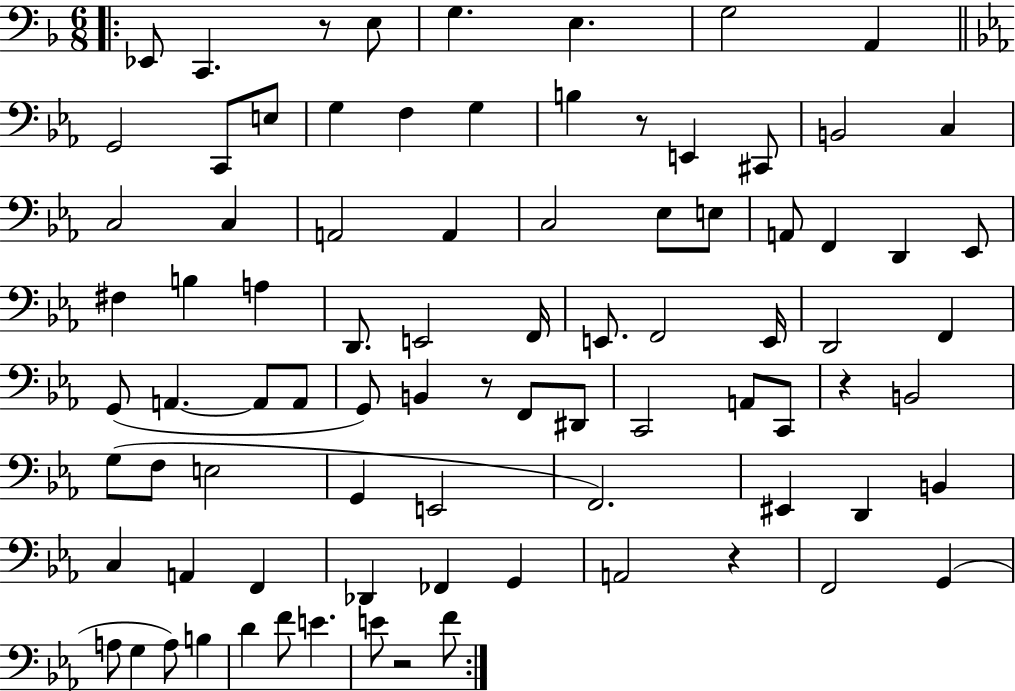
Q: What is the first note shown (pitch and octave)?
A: Eb2